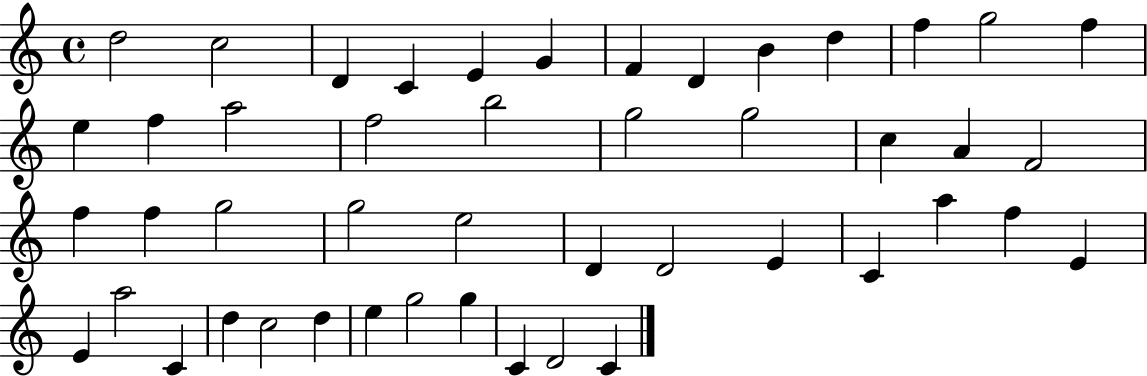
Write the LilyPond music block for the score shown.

{
  \clef treble
  \time 4/4
  \defaultTimeSignature
  \key c \major
  d''2 c''2 | d'4 c'4 e'4 g'4 | f'4 d'4 b'4 d''4 | f''4 g''2 f''4 | \break e''4 f''4 a''2 | f''2 b''2 | g''2 g''2 | c''4 a'4 f'2 | \break f''4 f''4 g''2 | g''2 e''2 | d'4 d'2 e'4 | c'4 a''4 f''4 e'4 | \break e'4 a''2 c'4 | d''4 c''2 d''4 | e''4 g''2 g''4 | c'4 d'2 c'4 | \break \bar "|."
}